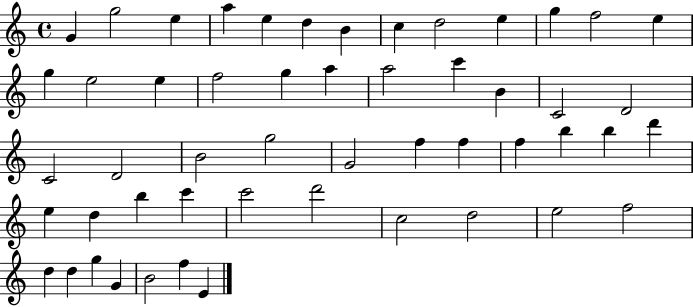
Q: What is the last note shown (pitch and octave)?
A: E4